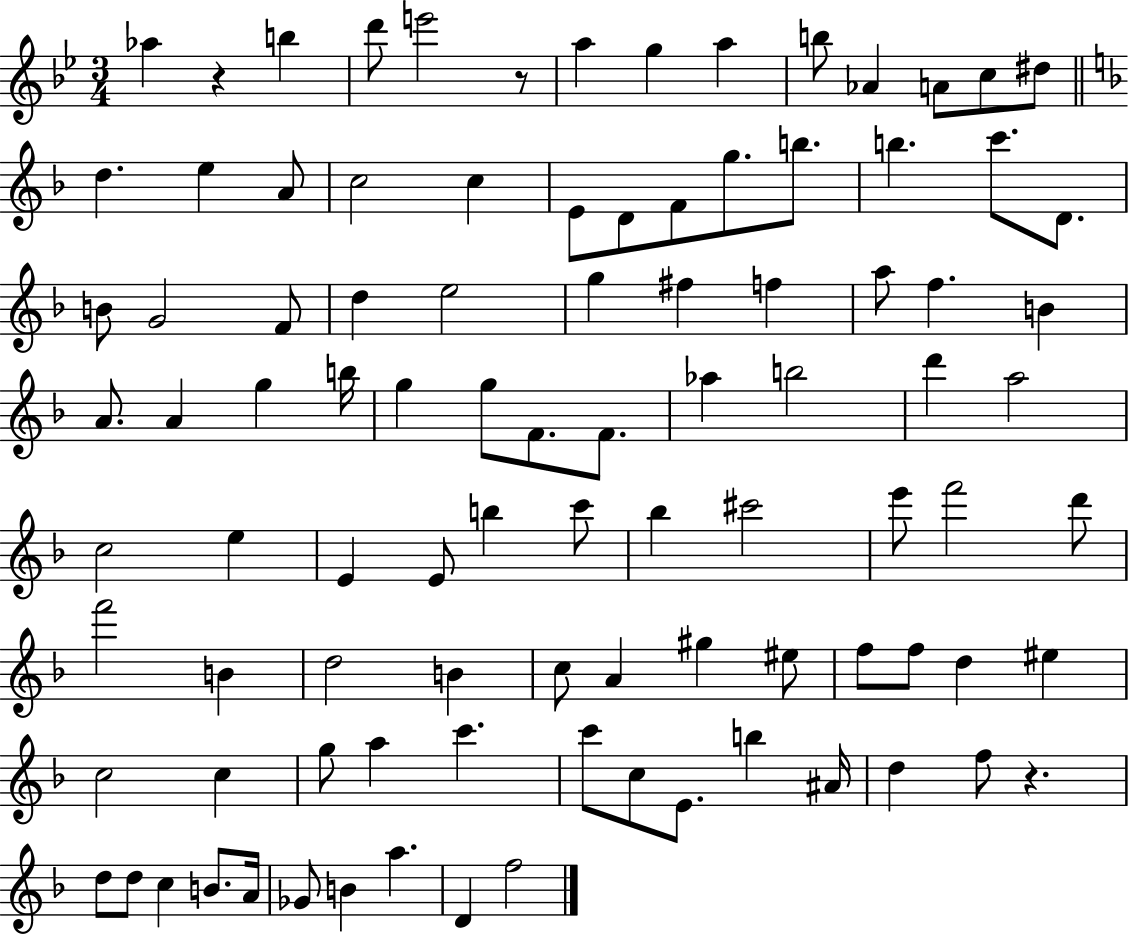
X:1
T:
M:3/4
L:1/8
K:Bb
_a2 z2 =b2 | d' =e'4 z | a2 g2 a2 | =b _A2 =A c ^d ||
K:F
d3 e2 A | c4 c2 | E D F g3/2 =b3/2 | =b3 c'3/2 D3/2 |
=B G4 F | d2 e4 | g2 ^f2 =f2 | a f3 =B2 |
A3/2 A2 g2 =b/2 | g2 g F3/2 F3/2 | _a2 =b4 | d'2 a4 |
c4 e2 | E2 E =b2 c' | b2 ^c'4 | e' f'4 d' |
f'4 =B2 | d4 =B2 | c A2 ^g2 ^e | f f d2 ^e2 |
c4 c2 | g a2 c'3 | c' c E3/2 =b2 ^A/2 | d2 f z3 |
d d c2 =B3/2 A/2 | _G =B2 a3 | D2 f4 |]